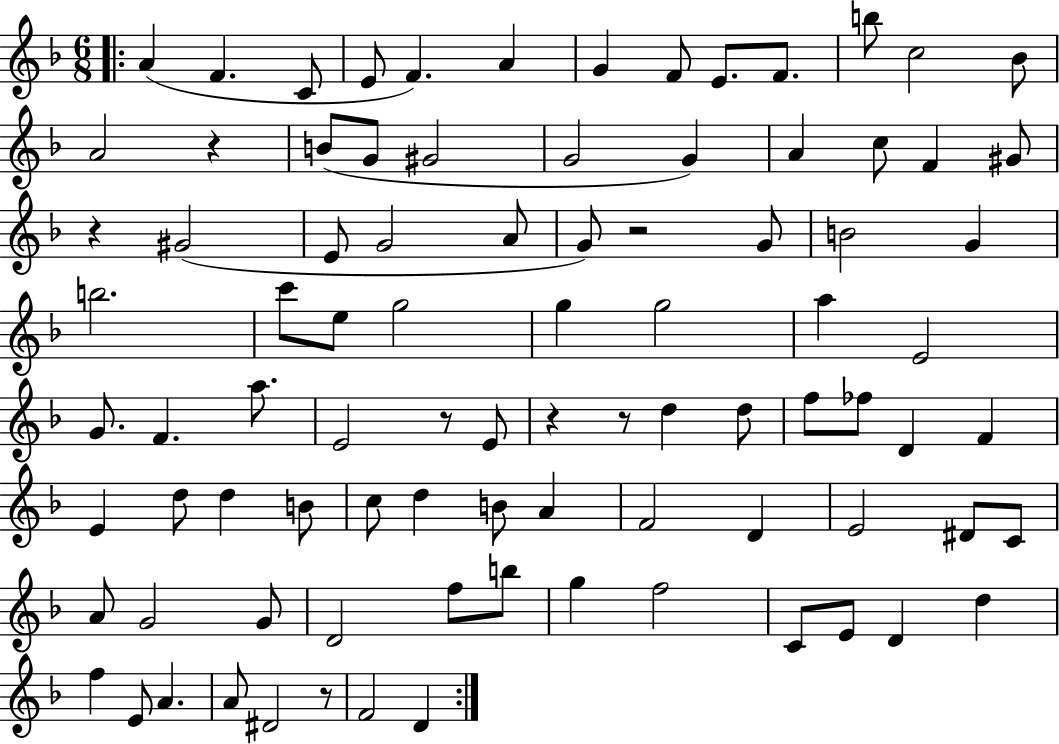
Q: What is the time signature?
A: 6/8